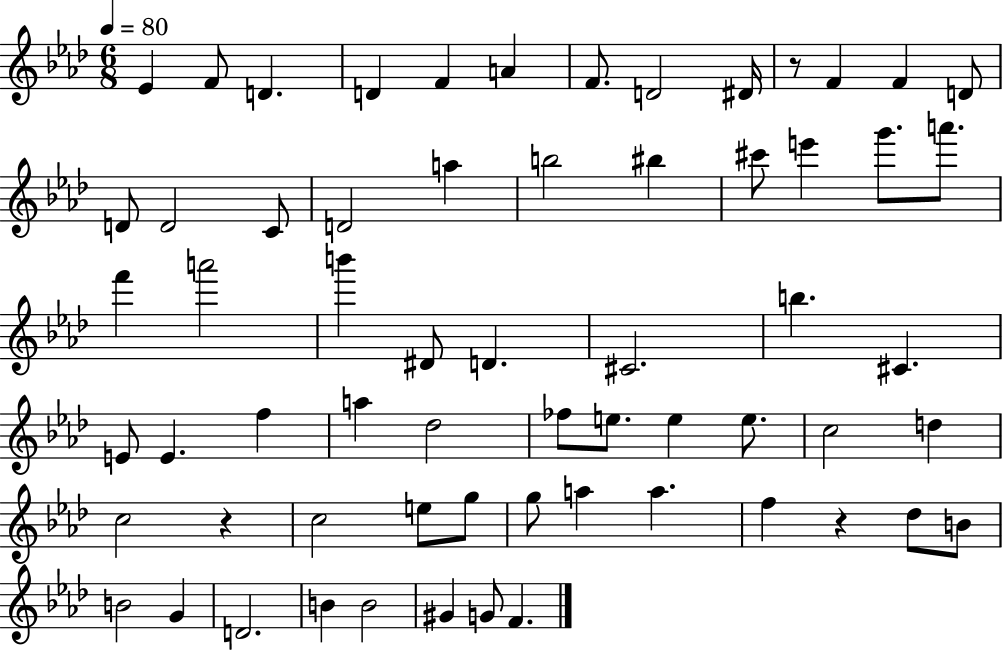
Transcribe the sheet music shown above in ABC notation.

X:1
T:
M:6/8
L:1/8
Q:1/4=80
K:Ab
E2 F =D3 | =D2 F2 =A2 | F3/2 =D4 ^D/2 | z F2 F2 =D |
=D =D4 C | =D4 =a2 | =b4 ^b2 | ^c' =e'2 g'3/2 =a'3/2 |
f'2 =a'4 | =b'2 ^D =D3 | ^C6 | =b3 ^C3 |
=E =E3 f2 | =a2 d4 | _f =e3/2 =e2 =e3/2 | c4 =d2 |
c4 z2 | c4 =e g | g =a2 =a3 | f2 z2 d =B |
=B4 G2 | =D6 | =B2 =B4 | ^G2 =G F3 |]